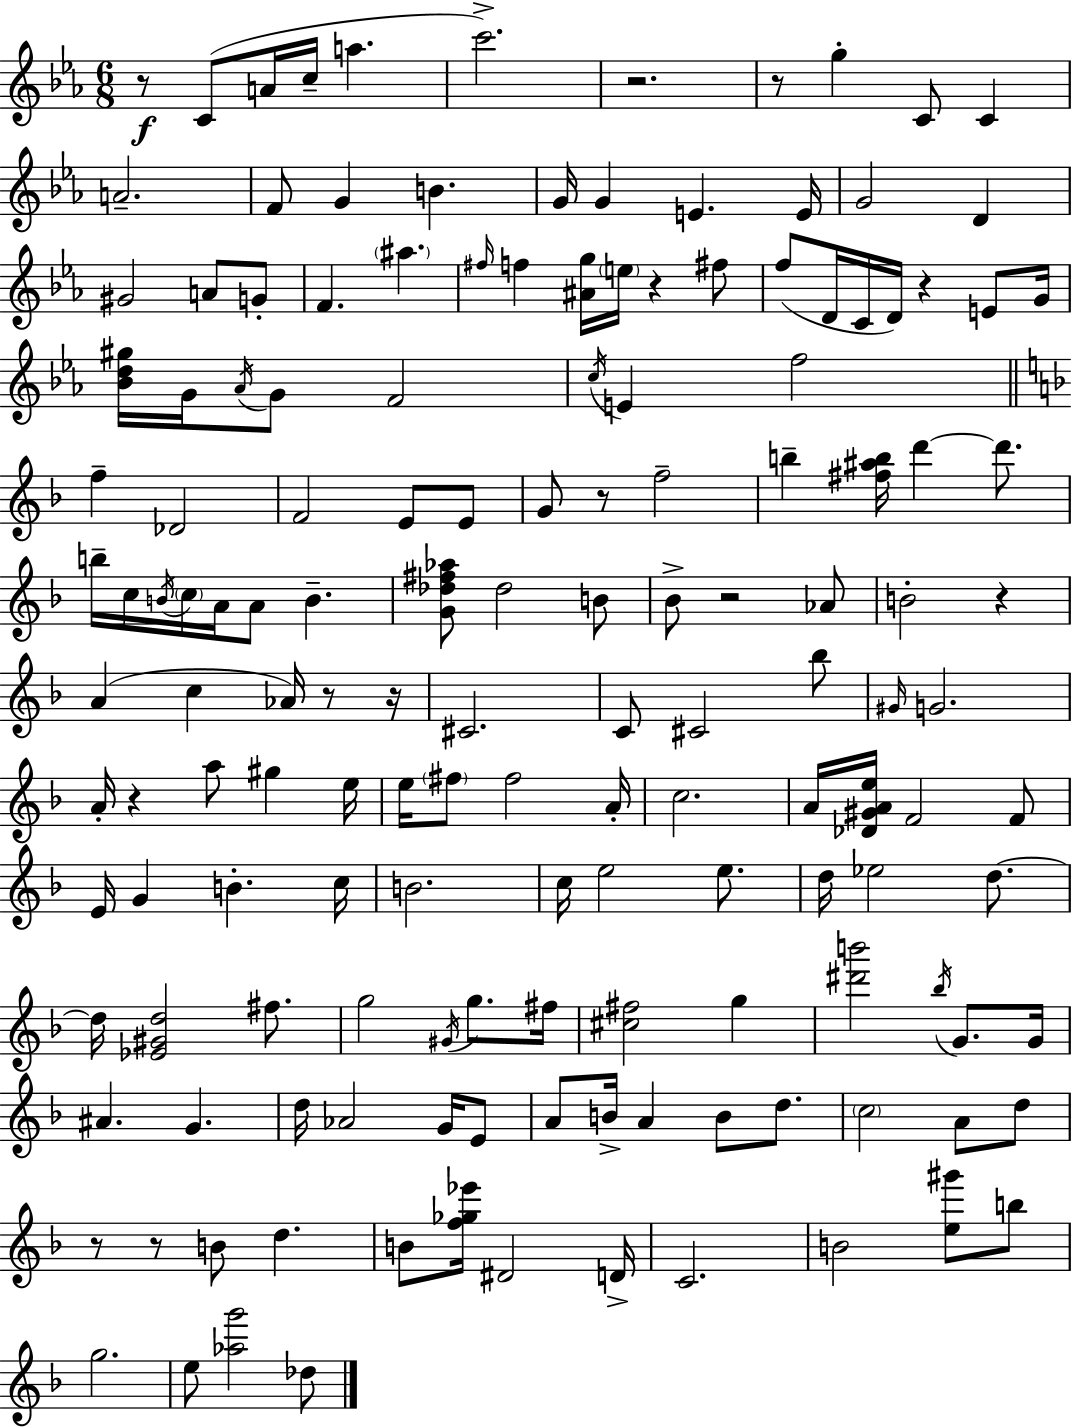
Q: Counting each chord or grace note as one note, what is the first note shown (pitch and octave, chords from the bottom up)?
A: C4